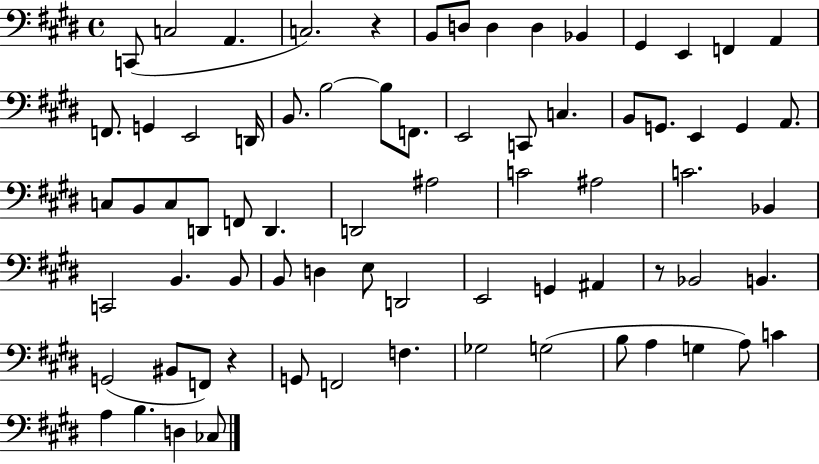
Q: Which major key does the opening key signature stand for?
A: E major